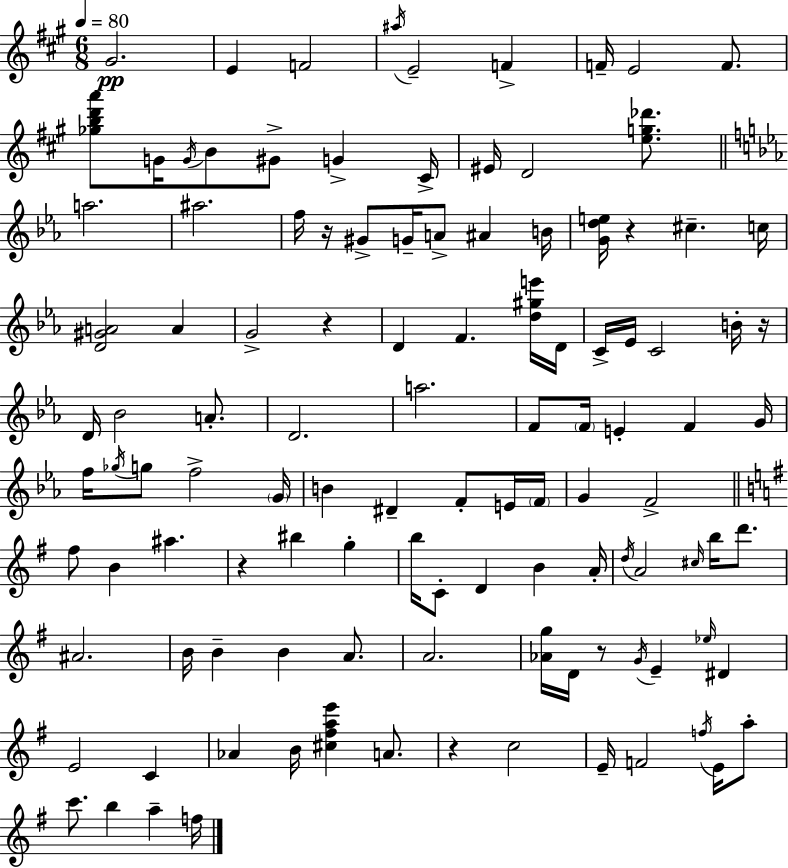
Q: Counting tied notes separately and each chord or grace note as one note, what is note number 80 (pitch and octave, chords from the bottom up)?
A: B4